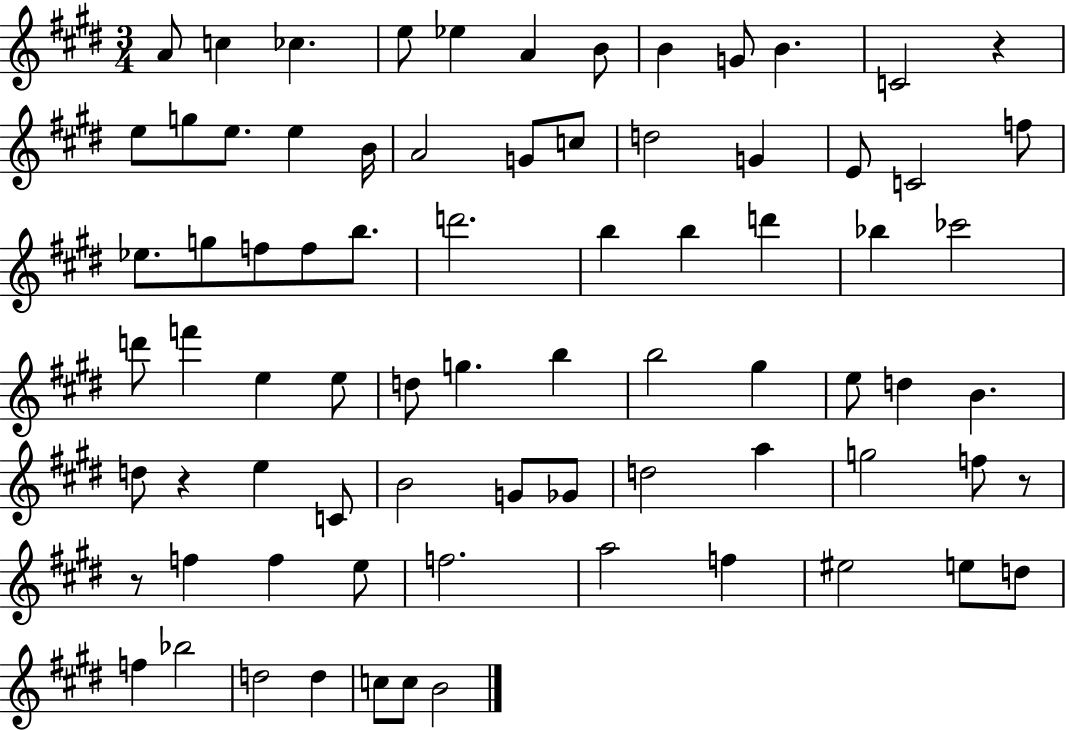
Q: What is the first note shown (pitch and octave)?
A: A4